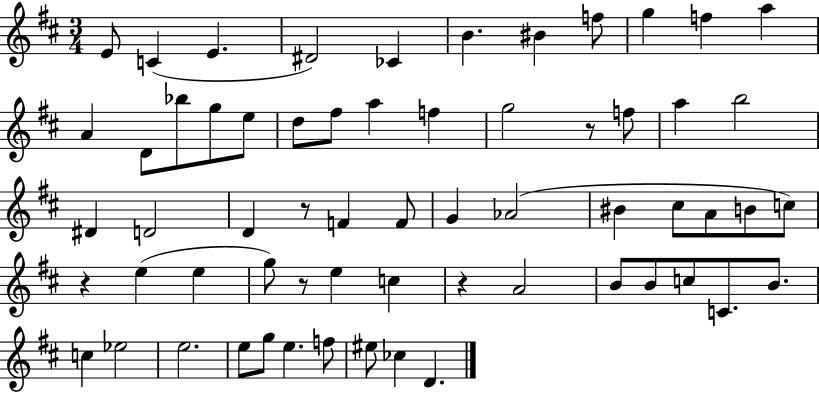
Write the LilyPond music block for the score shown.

{
  \clef treble
  \numericTimeSignature
  \time 3/4
  \key d \major
  e'8 c'4( e'4. | dis'2) ces'4 | b'4. bis'4 f''8 | g''4 f''4 a''4 | \break a'4 d'8 bes''8 g''8 e''8 | d''8 fis''8 a''4 f''4 | g''2 r8 f''8 | a''4 b''2 | \break dis'4 d'2 | d'4 r8 f'4 f'8 | g'4 aes'2( | bis'4 cis''8 a'8 b'8 c''8) | \break r4 e''4( e''4 | g''8) r8 e''4 c''4 | r4 a'2 | b'8 b'8 c''8 c'8. b'8. | \break c''4 ees''2 | e''2. | e''8 g''8 e''4. f''8 | eis''8 ces''4 d'4. | \break \bar "|."
}